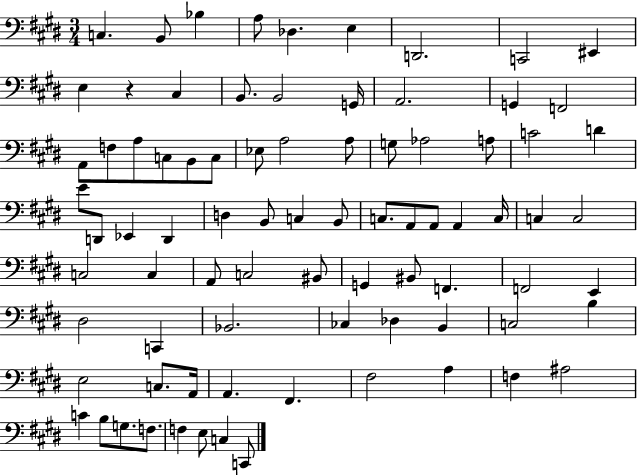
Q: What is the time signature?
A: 3/4